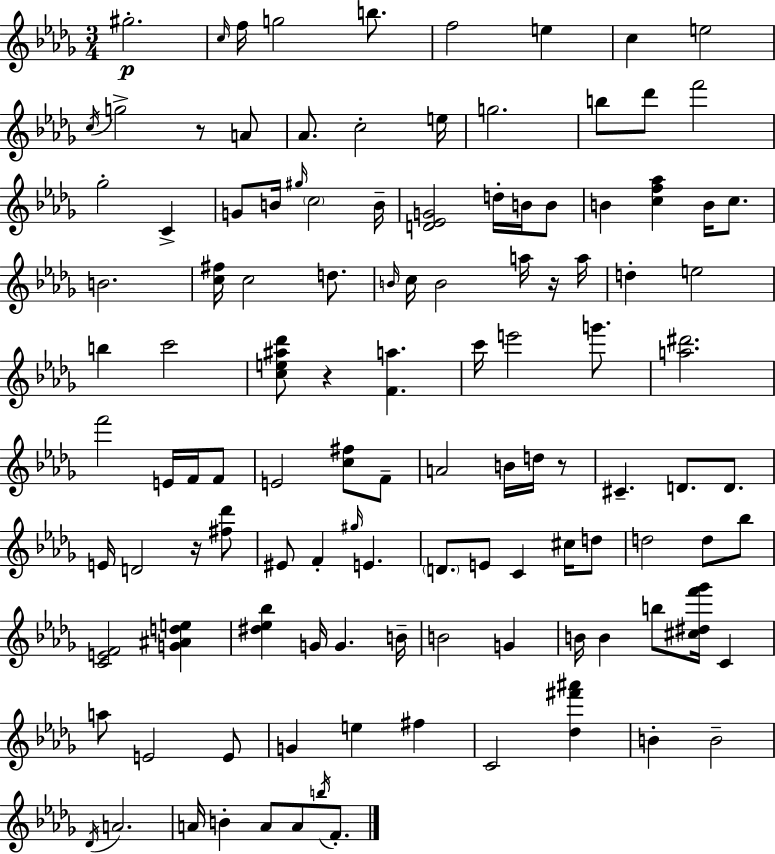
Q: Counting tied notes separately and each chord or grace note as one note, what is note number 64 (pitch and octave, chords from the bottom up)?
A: C#4